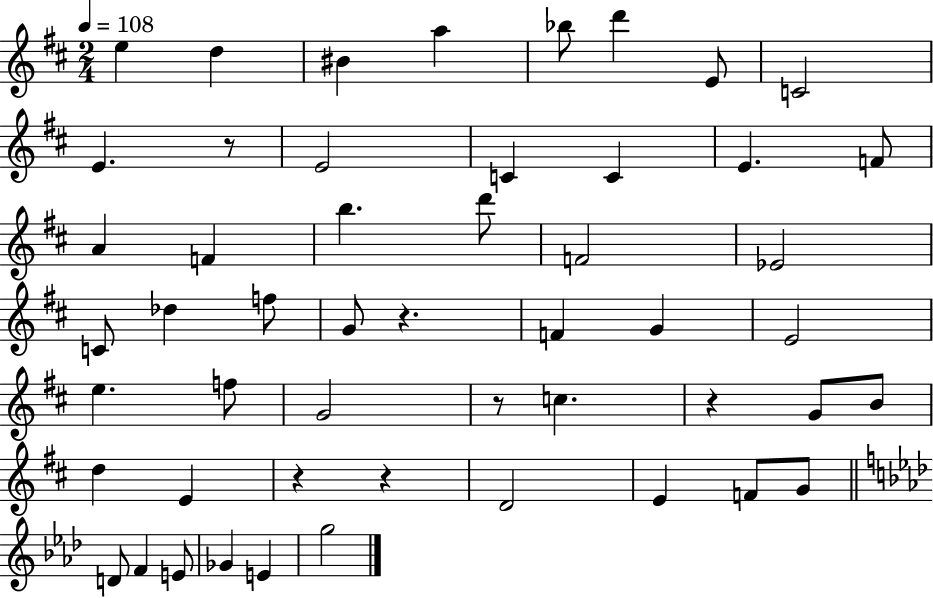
{
  \clef treble
  \numericTimeSignature
  \time 2/4
  \key d \major
  \tempo 4 = 108
  e''4 d''4 | bis'4 a''4 | bes''8 d'''4 e'8 | c'2 | \break e'4. r8 | e'2 | c'4 c'4 | e'4. f'8 | \break a'4 f'4 | b''4. d'''8 | f'2 | ees'2 | \break c'8 des''4 f''8 | g'8 r4. | f'4 g'4 | e'2 | \break e''4. f''8 | g'2 | r8 c''4. | r4 g'8 b'8 | \break d''4 e'4 | r4 r4 | d'2 | e'4 f'8 g'8 | \break \bar "||" \break \key aes \major d'8 f'4 e'8 | ges'4 e'4 | g''2 | \bar "|."
}